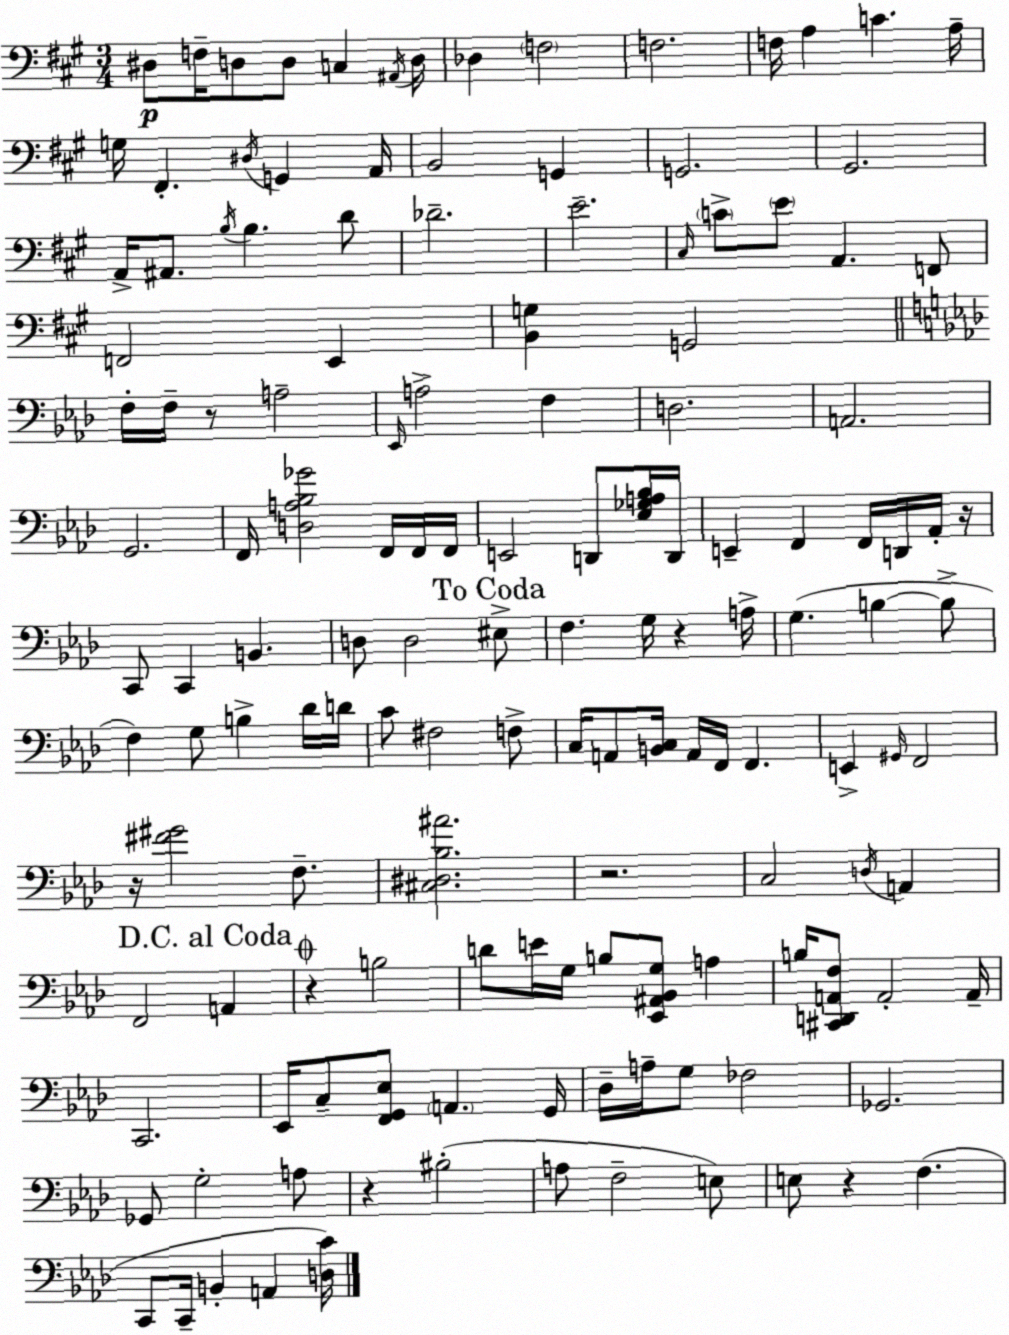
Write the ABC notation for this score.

X:1
T:
M:3/4
L:1/8
K:A clef=bass
!p!^D, !tenuto!=F,/2 =D, =D, =C,2 {/^A,,/2} =D,/2 | _D,2 =F,4 | =F,6 | =F,/2 A,2 =C3 !tenuto!A,/2 |
=G,/2 .F,,3 {/^D,/2} =G,,2 A,,/2 | B,,4 =G,,2 | =G,,6 | G,,6 |
!accent!A,,/2 ^A,,3/2 {/B,/2} B,3 D | !tenuto!_D6 | !tenuto!E6 | {C,/2} !accent!=C E A,,3 =F,, |
=F,,4 E,,2 | [B,,=G,]2 =G,,4 ||
K:Fm clef=bass
.F,/2 !tenuto!F,/2 z !tenuto!=A,4 | {E,,/2} !accent!=A,4 F,2 | =D,6 | =A,,6 |
G,,6 | F,,/2 [=D,=A,B,_G]4 F,,/2 F,,/2 F,,/2 | =E,,4 =D,, [_E,_G,=A,B,]/2 =D,,/2 | !tenuto!=E,,2 F,,2 F,,/2 =D,,/2 .A,,/2 z/2 |
C,, C,,2 =B,,3 | =D, =D,4 !accent!^E, "^To Coda"| F,3 G,/2 z2 !accent!=A,/2 | (G,3 =B,2- !accent!=B, |
F,2) G, !accent!=B,2 D/2 =D/2 | C ^F,4 !accent!=F, | C,/2 =A,, [=B,,C,]/2 =A,,/2 F,,/2 F,,3 | !accent!=E,,2 {^G,,/2} F,,4 |
z/2 [^F^G]4 !tenuto!=F,3/2 | [^C,^D,B,^A]6 | z6 | C,4 {/=D,/2} =A,,2 |
F,,4 =A,,2 "^D.C. al Coda"| !coda!z2 =B,4 | =D =E/2 G,/2 =B, [_E,,^A,,_B,,G,] =A,2 | =B,/2 [^C,,=D,,=A,,F,] .=A,,4 !tenuto!=A,,/2 |
C,,6 | E,,/2 !tenuto!C, [F,,G,,E,] =A,,3 G,,/2 | !tenuto!D,/2 !tenuto!=A,/2 G, _F,4 | _G,,6 |
_G,, .=G,4 =A, | z2 (.^B,4 | =A, !tenuto!F,4 =E,) | =E, z2 (F,3 |
C,, !tenuto!C,,/2 .=B,,2 =A,,2 [=D,C]/2) |]